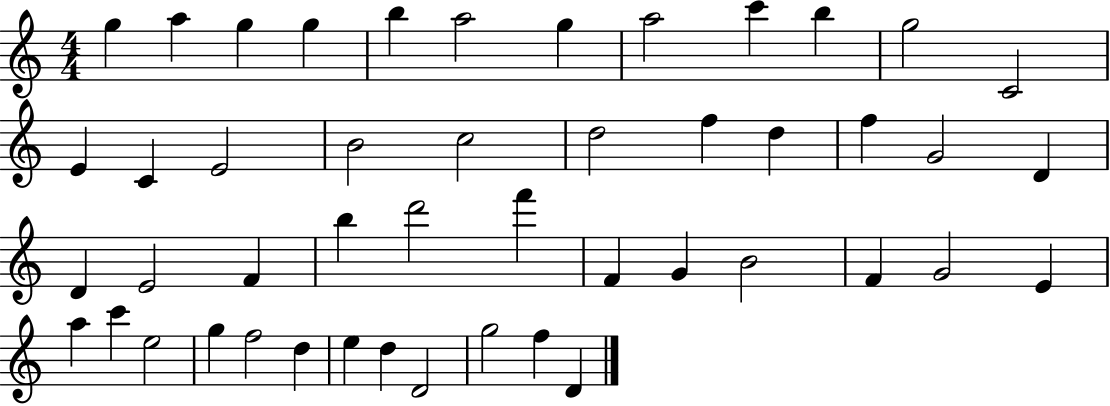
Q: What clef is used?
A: treble